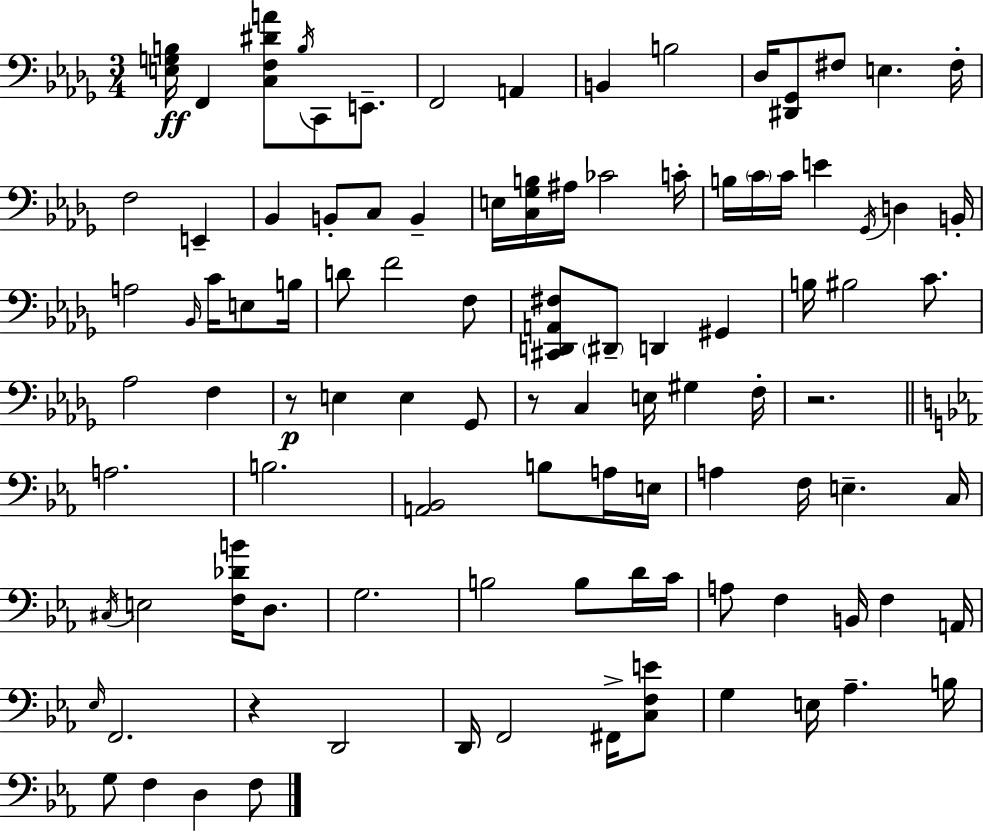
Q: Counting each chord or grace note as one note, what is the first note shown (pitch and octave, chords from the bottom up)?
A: [E3,G3,B3]